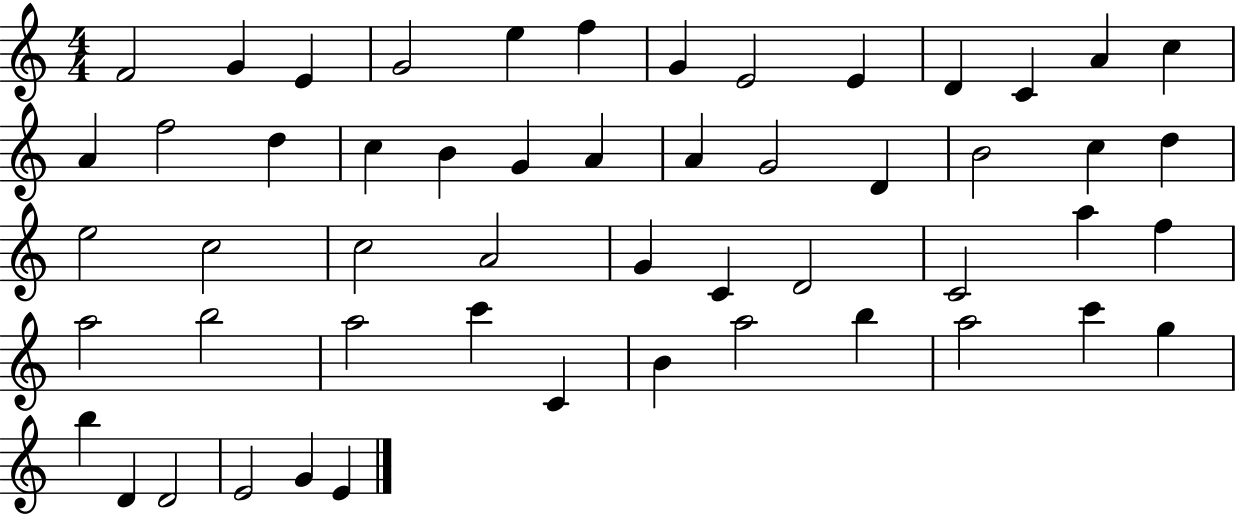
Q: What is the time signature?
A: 4/4